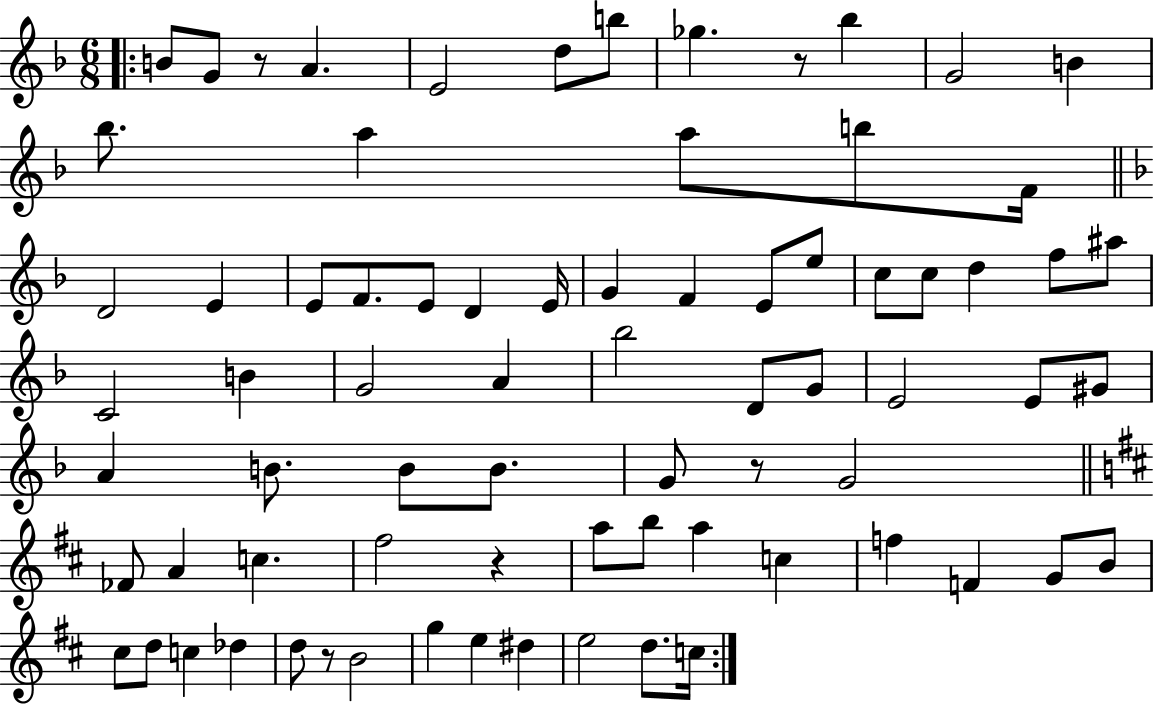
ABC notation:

X:1
T:
M:6/8
L:1/8
K:F
|: =B G z A3 | E4 d =b | _g3 z b2 | G4 =B2 |
b3/2 a2 a =b F/2 ||
K:F
D4 E2 | E F3/2 E D2 E/2 | G2 F2 E e | c c d2 f ^a |
C4 =B2 | G4 A2 | b4 D G | E4 E ^G |
A2 =B3/2 =B =B3/2 | G z G4 ||
K:D
_F A2 =c3 | f4 z2 | a b a2 =c2 | =f2 =F2 G B |
c d =c2 _d2 | d z B4 | g2 e2 ^d2 | e4 d3/2 =c/2 :|